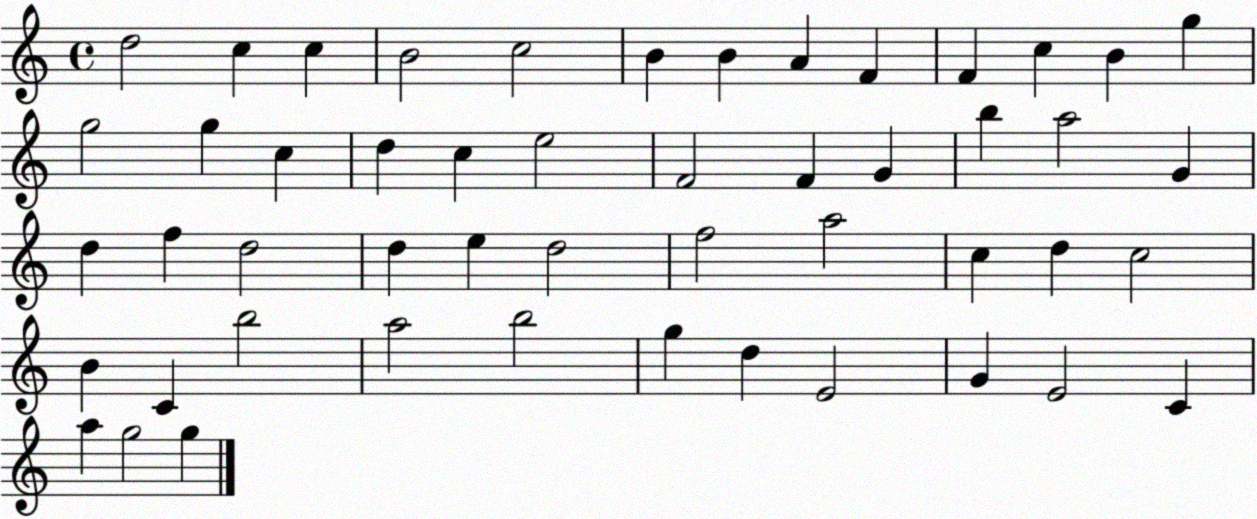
X:1
T:
M:C
L:1/8
K:C
d4 c2 c2 | B4 c4 | B2 B2 A2 F2 | F2 c2 B2 g2 |
g4 g2 c2 | d2 c2 e4 | F4 F2 G2 | b2 a4 G2 |
d2 f2 d4 | d2 e2 d4 | f4 a4 | c2 d2 c4 |
B2 C2 b4 | a4 b4 | g2 d2 E4 | G2 E4 C2 |
a2 g4 g2 |]